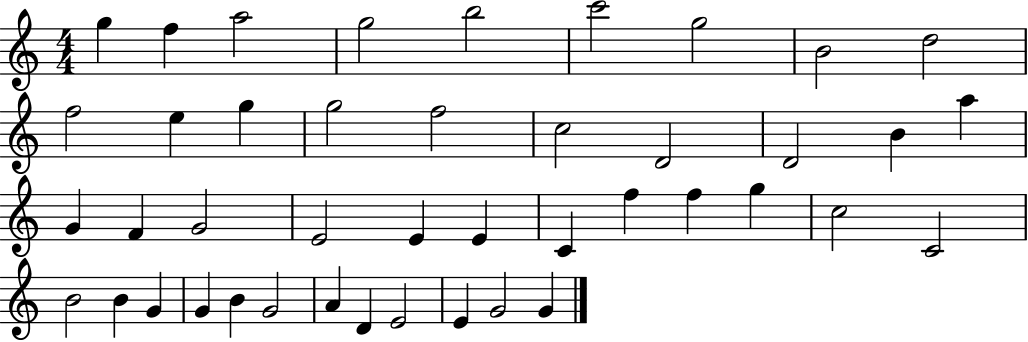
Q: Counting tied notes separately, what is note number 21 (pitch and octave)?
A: F4